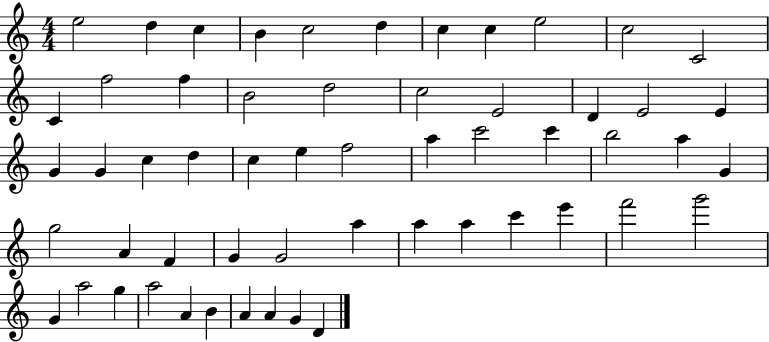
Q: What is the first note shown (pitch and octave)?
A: E5